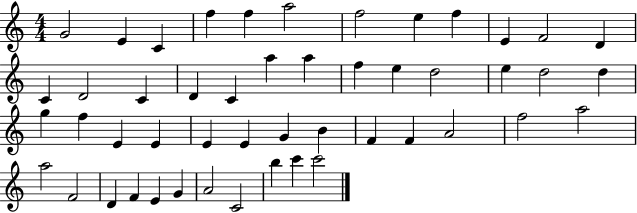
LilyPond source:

{
  \clef treble
  \numericTimeSignature
  \time 4/4
  \key c \major
  g'2 e'4 c'4 | f''4 f''4 a''2 | f''2 e''4 f''4 | e'4 f'2 d'4 | \break c'4 d'2 c'4 | d'4 c'4 a''4 a''4 | f''4 e''4 d''2 | e''4 d''2 d''4 | \break g''4 f''4 e'4 e'4 | e'4 e'4 g'4 b'4 | f'4 f'4 a'2 | f''2 a''2 | \break a''2 f'2 | d'4 f'4 e'4 g'4 | a'2 c'2 | b''4 c'''4 c'''2 | \break \bar "|."
}